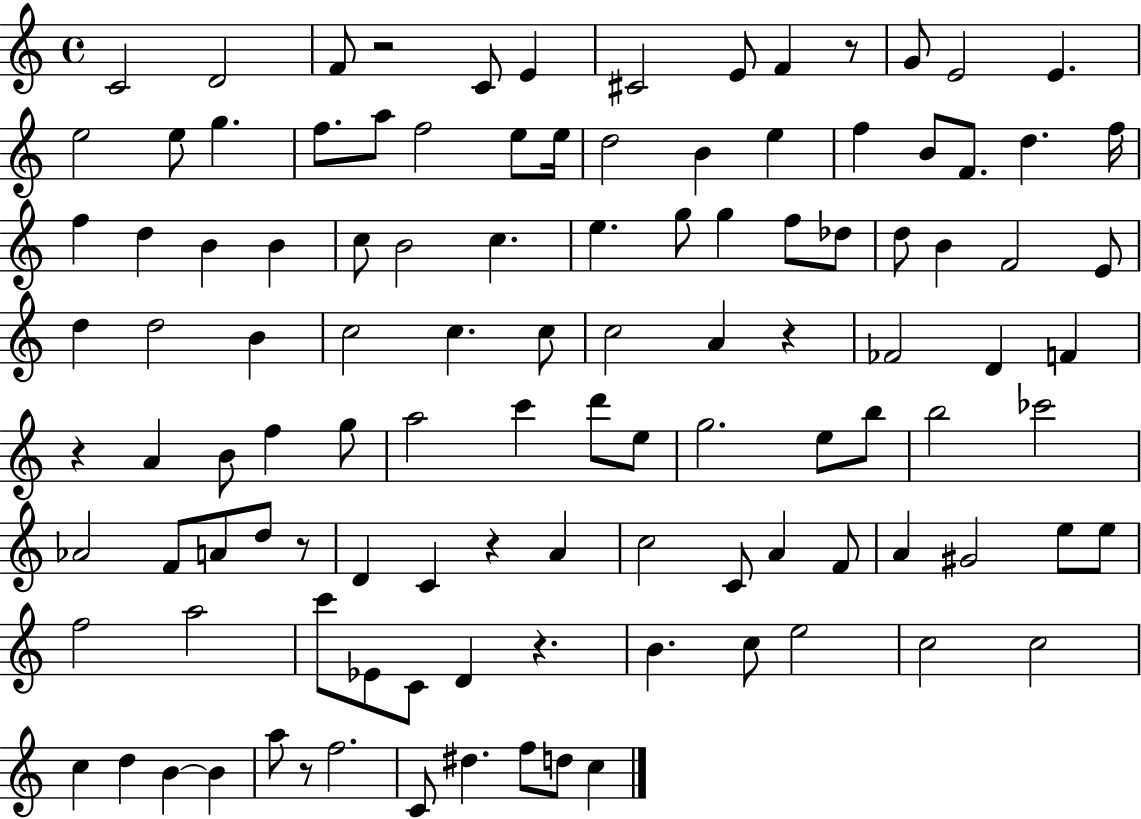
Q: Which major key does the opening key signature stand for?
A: C major